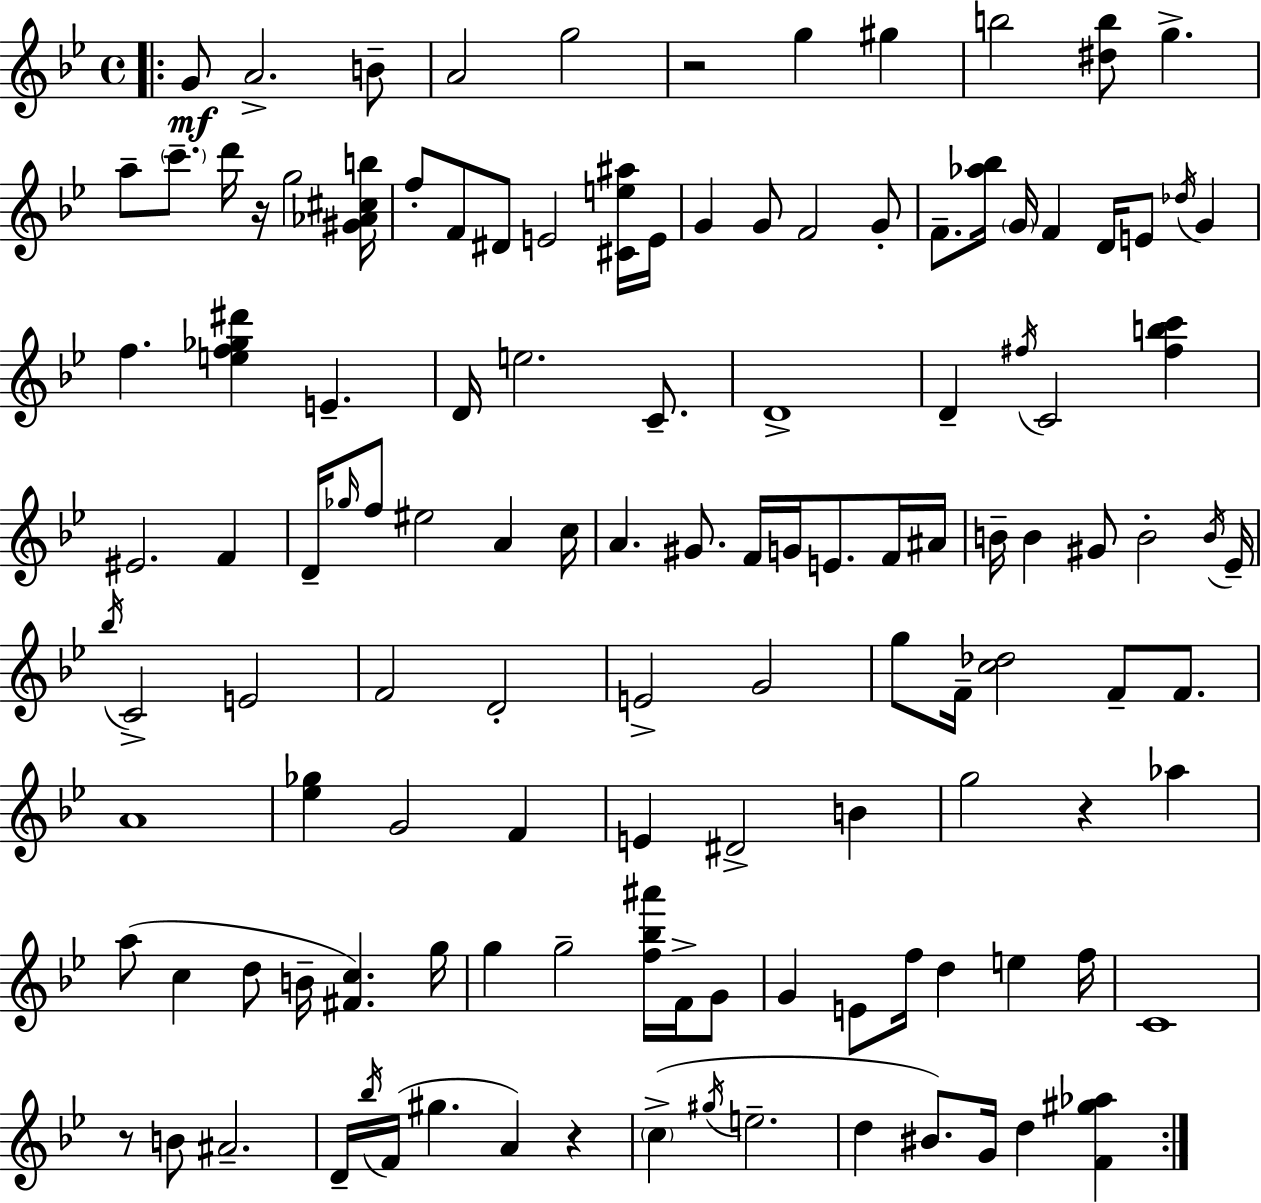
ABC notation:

X:1
T:
M:C
L:1/8
K:Gm
|: !mf!G !accent!A6 !tenuto!=B | A4 g4 | z4 g2 ^g2 | =b4 [^d=b] !accent!g3 |
!tenuto!a !tenuto!c'3/2 d'/2 z/2 g4 [^G_A^c=b]/2 | .f F ^D =E4 [^C=e^a]/2 =E/2 | G2 G F4 .G | !tenuto!F3/2 [_ab]/2 G/2 F2 D/2 =E {/_d/2} G2 |
f3 [=ef_g^d']2 !tenuto!=E3 | D/2 =e6 !tenuto!C3/2 | !accent!D8 | !tenuto!D2 {/^f/2} C4 [^f=bc']2 |
^E6 F2 | !tenuto!D/2 {_g/2} f ^e4 A2 c/2 | A3 ^G3/2 F/2 =G/2 =E3/2 F/2 ^A/2 | !tenuto!=B/2 =B2 ^G .=B4 {/=B/2} !tenuto!E/2 |
{/b/2} !accent!C4 =E4 | F4 .D4 | !accent!=E4 G4 | g !tenuto!F/2 [c_d]4 !tenuto!F F3/2 |
A8 | [e_g]2 =G4 F2 | =E2 !accent!^D4 =B2 | g4 z2 _a2 |
(a c2 d !tenuto!=B/2 [^Fc]3) g/2 | g2 !tenuto!g4 [fb^a']/2 !accent!F/2 G | G2 =E f/2 d2 =e2 f/2 | C8 |
z =B !tenuto!^A6 | !tenuto!D/2 {/b/2} (F/2 ^g3 A2) z2 | (!accent!c2 {/^g/2} !tenuto!=e6 | d2 ^B3/2) G/2 d2 [F^g_a]2 :|